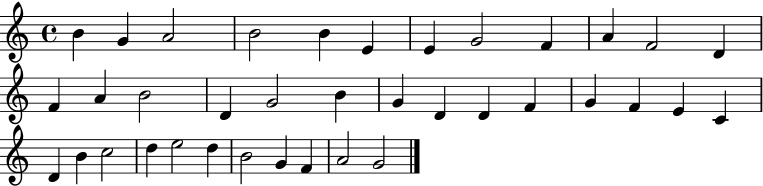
B4/q G4/q A4/h B4/h B4/q E4/q E4/q G4/h F4/q A4/q F4/h D4/q F4/q A4/q B4/h D4/q G4/h B4/q G4/q D4/q D4/q F4/q G4/q F4/q E4/q C4/q D4/q B4/q C5/h D5/q E5/h D5/q B4/h G4/q F4/q A4/h G4/h